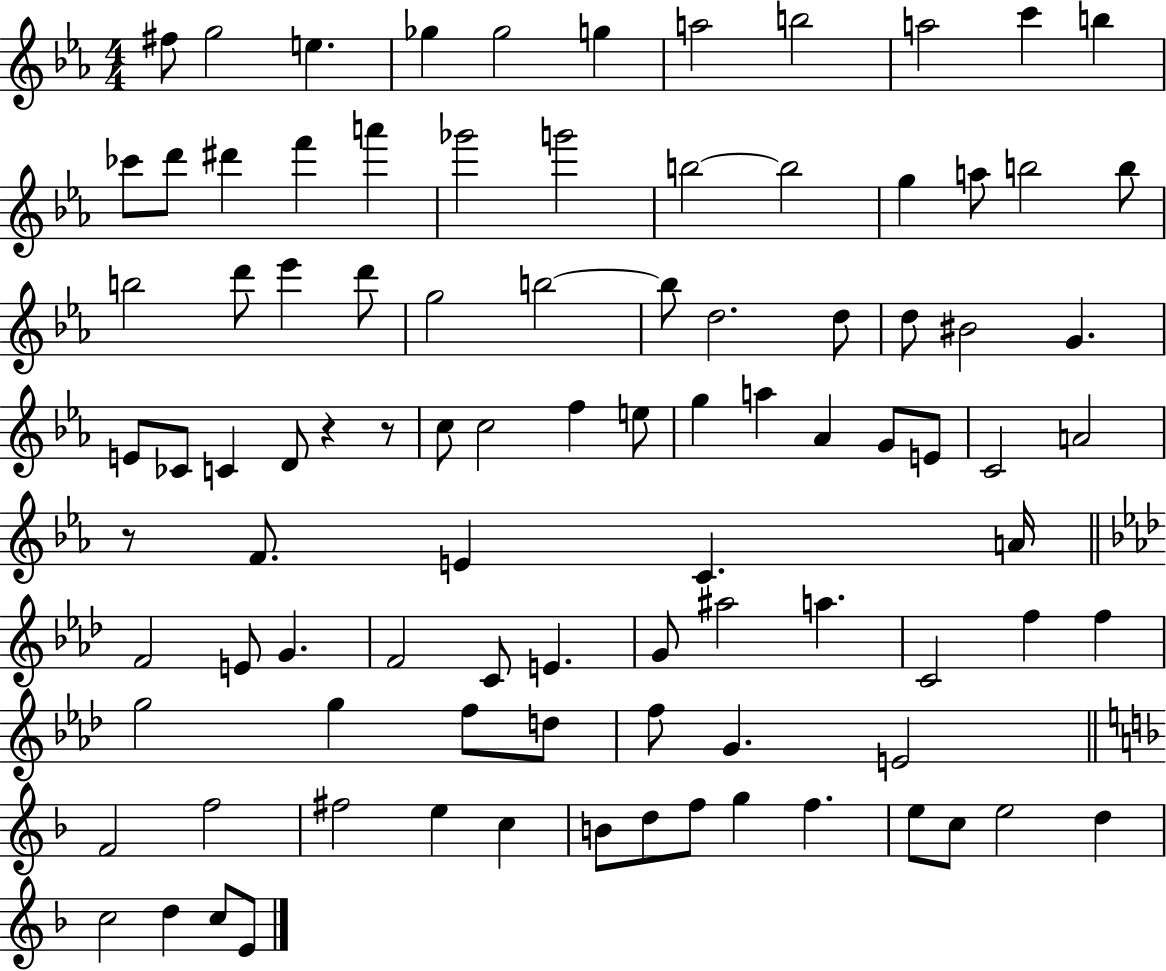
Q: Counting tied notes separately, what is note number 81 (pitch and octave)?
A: D5